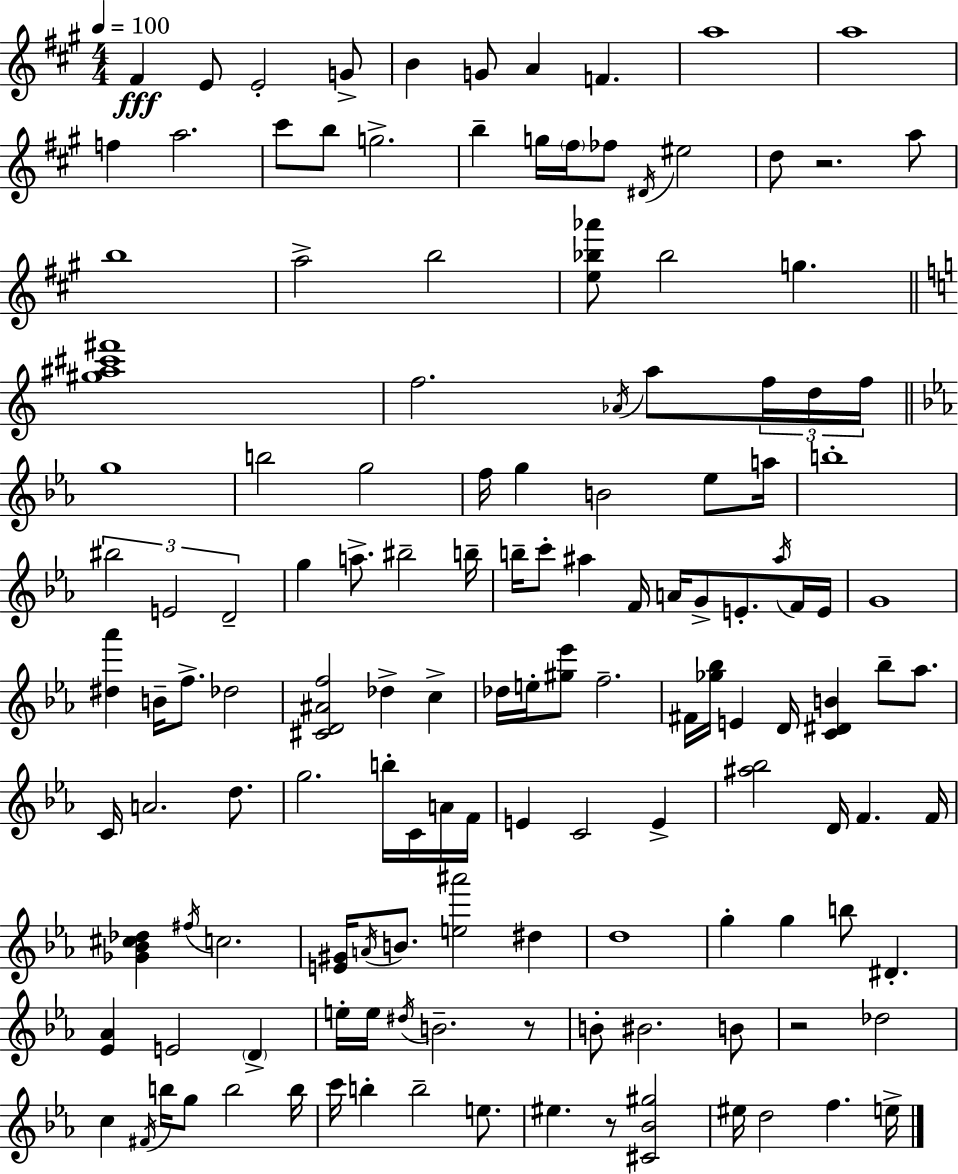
X:1
T:
M:4/4
L:1/8
Q:1/4=100
K:A
!fff!F2 E .E4 !accent!=G | B2 =G A2 =F3 | a8 | a8 |
=f2 a6 | c' b !accent!=g6 | !tenuto!b2 =g/2 f/2 _f {/^D/2} ^e4 | d z6 a |
b8 | !accent!a4 b4 | [e_b_a'] _b4 =g3 ||
K:Am
[^g^a^c'^f']8 | f6 {/_A/2} =a (3f/2 d/2 f/2 ||
K:Cm
g8 | =b4 g4 | f/2 g2 =B4 e =a/2 | .=b8 |
(3^b4 =E4 !tenuto!D4 | g2 !accent!=a3/2 !tenuto!^b4 !tenuto!=b/2 | !tenuto!=b/2 .c' ^a2 F/2 =A/2 !accent!G .=E3/2 {/^a/2} F/2 =E/2 | G8 |
[^da']2 !tenuto!=B/2 !accent!f3/2 _d4 | [^CD^Af]4 !accent!_d2 !accent!=c2 | _d/2 .=e/2 [^g_e'] !tenuto!f6 | ^F/2 [_gb]/2 =E2 D/2 [C^D=B]2 !tenuto!_b a3/2 |
C/2 =A6 d3/2 | g6 .=b/2 C/2 =A/2 F/2 | =E2 C4 !accent!=E2 | [^ab]4 D/2 F3 F/2 |
[_GB^c_d]2 {/^f/2} =c6 | [=E^G]/2 {/=A/2} =B3/2 [=e^a']4 ^d2 | d8 | .g2 g2 =b .^D3 |
[EA]2 =E4 !accent!D2 | .=e/2 =e/2 {/^d/2} !tenuto!=B6 z | .=B ^B6 =B | z4 _d4 |
c2 {/^F/2} =b/2 g =b4 =b/2 | c'/2 .=b2 !tenuto!=b4 =e3/2 | ^e3 z [^CB^g]4 | ^e/2 d4 f3 !accent!=e/2 |]